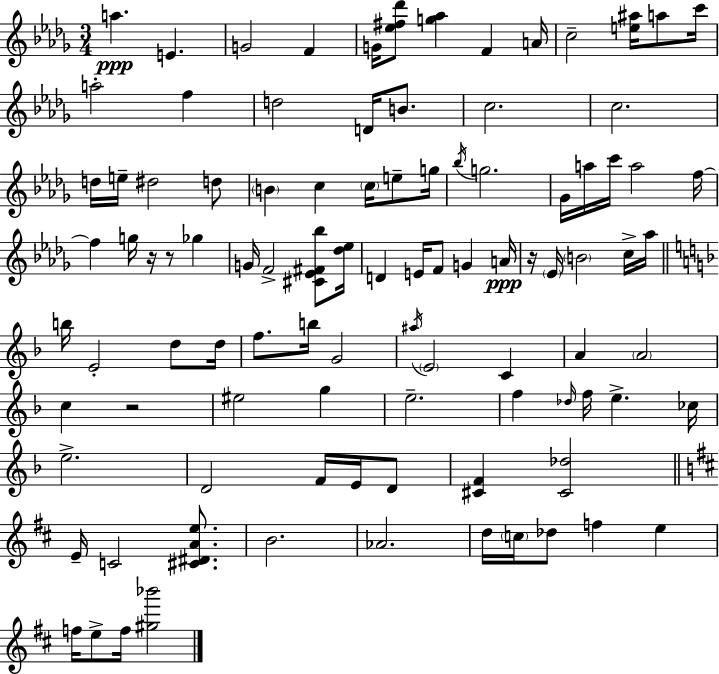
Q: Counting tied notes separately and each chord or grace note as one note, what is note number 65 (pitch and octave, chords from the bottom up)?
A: C5